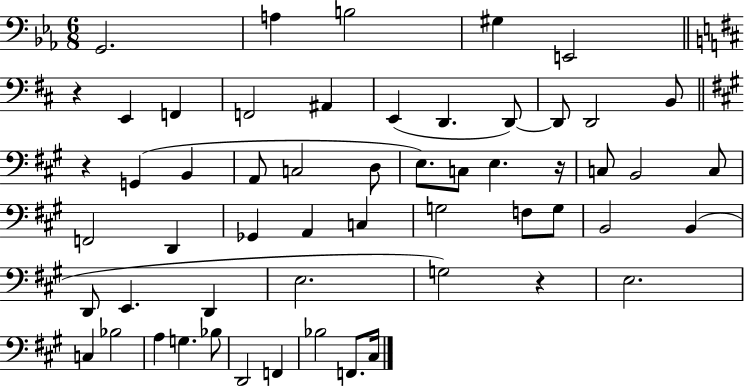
{
  \clef bass
  \numericTimeSignature
  \time 6/8
  \key ees \major
  g,2. | a4 b2 | gis4 e,2 | \bar "||" \break \key b \minor r4 e,4 f,4 | f,2 ais,4 | e,4( d,4. d,8~) | d,8 d,2 b,8 | \break \bar "||" \break \key a \major r4 g,4( b,4 | a,8 c2 d8 | e8.) c8 e4. r16 | c8 b,2 c8 | \break f,2 d,4 | ges,4 a,4 c4 | g2 f8 g8 | b,2 b,4( | \break d,8 e,4. d,4 | e2. | g2) r4 | e2. | \break c4 bes2 | a4 g4. bes8 | d,2 f,4 | bes2 f,8. cis16 | \break \bar "|."
}